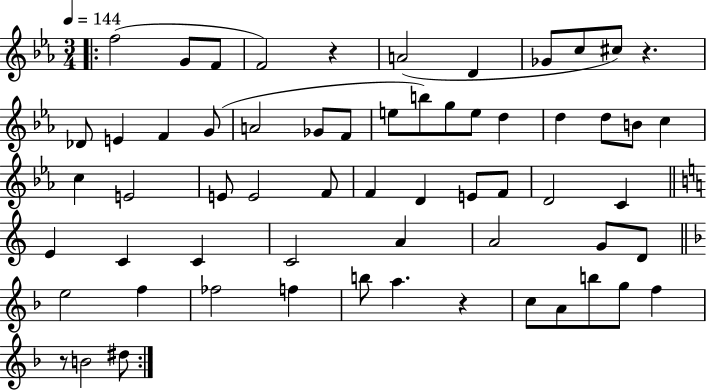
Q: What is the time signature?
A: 3/4